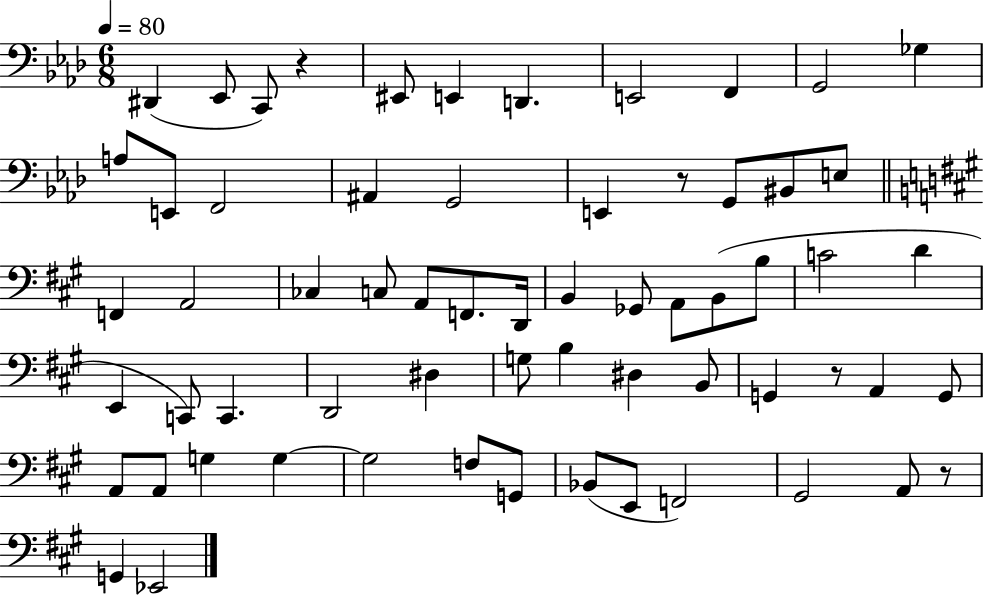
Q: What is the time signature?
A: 6/8